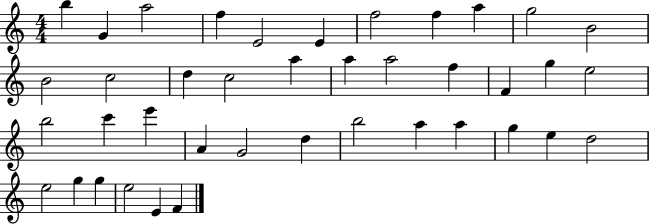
{
  \clef treble
  \numericTimeSignature
  \time 4/4
  \key c \major
  b''4 g'4 a''2 | f''4 e'2 e'4 | f''2 f''4 a''4 | g''2 b'2 | \break b'2 c''2 | d''4 c''2 a''4 | a''4 a''2 f''4 | f'4 g''4 e''2 | \break b''2 c'''4 e'''4 | a'4 g'2 d''4 | b''2 a''4 a''4 | g''4 e''4 d''2 | \break e''2 g''4 g''4 | e''2 e'4 f'4 | \bar "|."
}